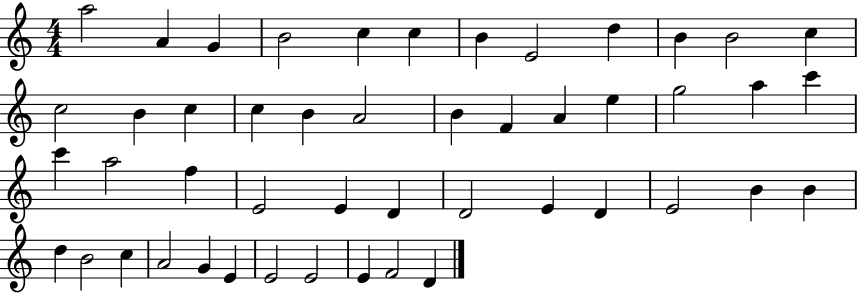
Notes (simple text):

A5/h A4/q G4/q B4/h C5/q C5/q B4/q E4/h D5/q B4/q B4/h C5/q C5/h B4/q C5/q C5/q B4/q A4/h B4/q F4/q A4/q E5/q G5/h A5/q C6/q C6/q A5/h F5/q E4/h E4/q D4/q D4/h E4/q D4/q E4/h B4/q B4/q D5/q B4/h C5/q A4/h G4/q E4/q E4/h E4/h E4/q F4/h D4/q